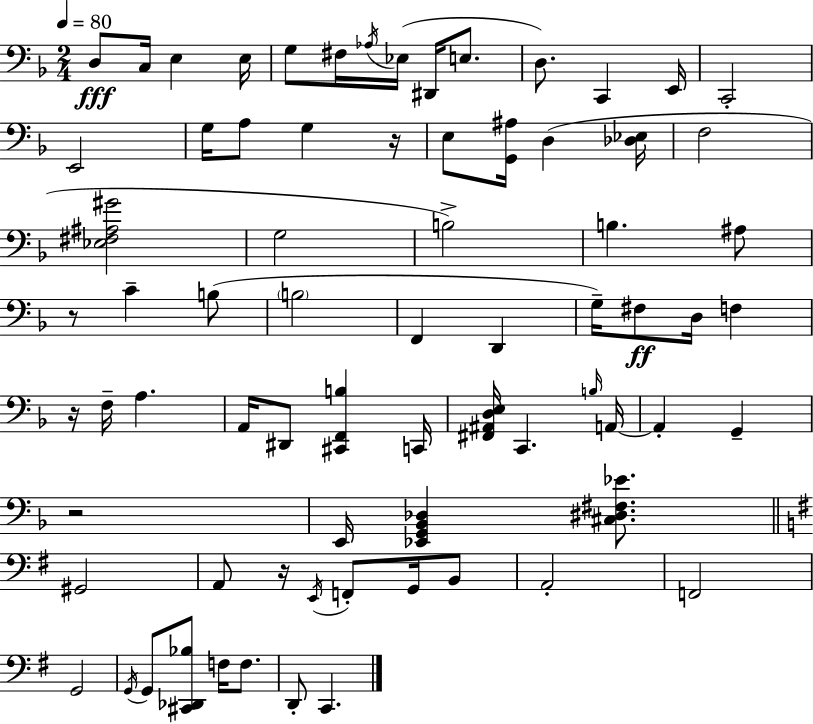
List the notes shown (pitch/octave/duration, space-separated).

D3/e C3/s E3/q E3/s G3/e F#3/s {Ab3/s} Eb3/s D#2/s E3/e. D3/e. C2/q E2/s C2/h E2/h G3/s A3/e G3/q R/s E3/e [G2,A#3]/s D3/q [Db3,Eb3]/s F3/h [Eb3,F#3,A#3,G#4]/h G3/h B3/h B3/q. A#3/e R/e C4/q B3/e B3/h F2/q D2/q G3/s F#3/e D3/s F3/q R/s F3/s A3/q. A2/s D#2/e [C#2,F2,B3]/q C2/s [F#2,A#2,D3,E3]/s C2/q. {B3/s} A2/s A2/q G2/q R/h E2/s [Eb2,G2,Bb2,Db3]/q [C#3,D#3,F#3,Eb4]/e. G#2/h A2/e R/s {E2/s} F2/e G2/s B2/e A2/h F2/h G2/h {G2/s} G2/e [C#2,Db2,Bb3]/e F3/s F3/e. D2/e C2/q.